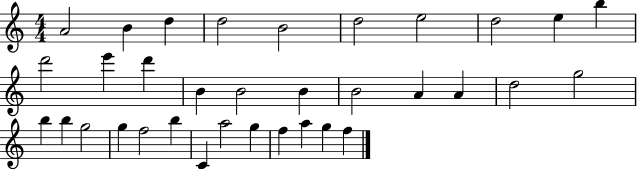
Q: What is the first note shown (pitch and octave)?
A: A4